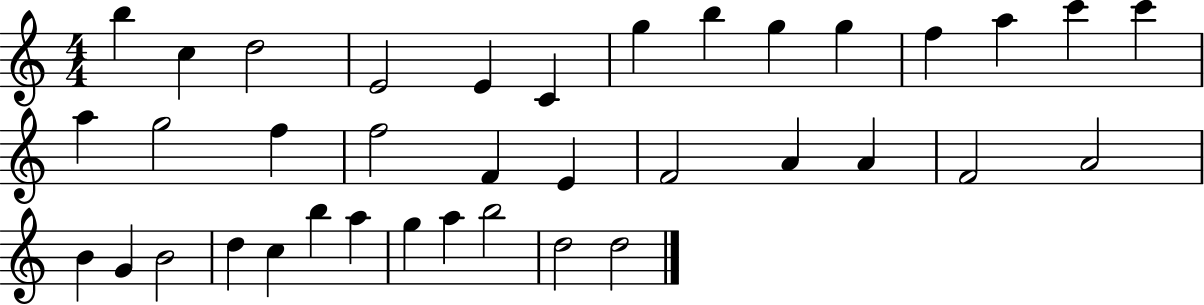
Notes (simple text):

B5/q C5/q D5/h E4/h E4/q C4/q G5/q B5/q G5/q G5/q F5/q A5/q C6/q C6/q A5/q G5/h F5/q F5/h F4/q E4/q F4/h A4/q A4/q F4/h A4/h B4/q G4/q B4/h D5/q C5/q B5/q A5/q G5/q A5/q B5/h D5/h D5/h